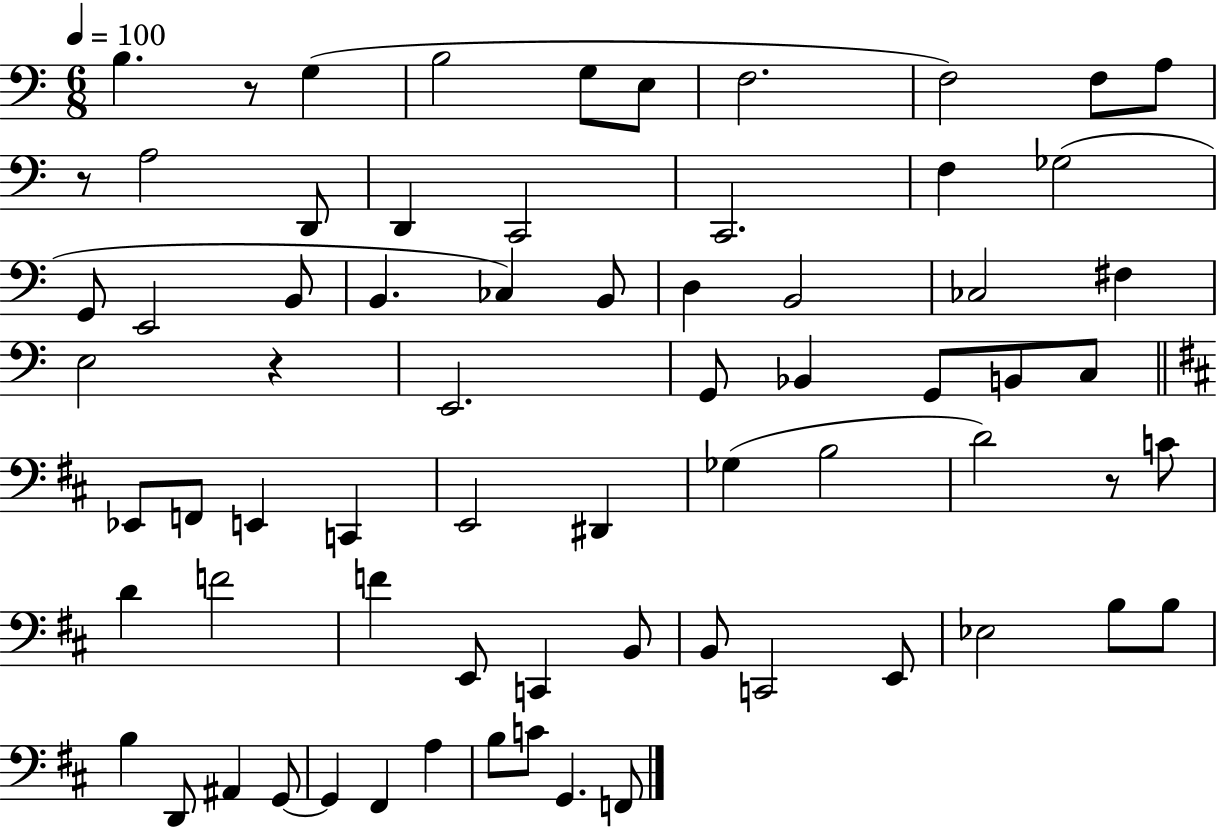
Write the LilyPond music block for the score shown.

{
  \clef bass
  \numericTimeSignature
  \time 6/8
  \key c \major
  \tempo 4 = 100
  b4. r8 g4( | b2 g8 e8 | f2. | f2) f8 a8 | \break r8 a2 d,8 | d,4 c,2 | c,2. | f4 ges2( | \break g,8 e,2 b,8 | b,4. ces4) b,8 | d4 b,2 | ces2 fis4 | \break e2 r4 | e,2. | g,8 bes,4 g,8 b,8 c8 | \bar "||" \break \key b \minor ees,8 f,8 e,4 c,4 | e,2 dis,4 | ges4( b2 | d'2) r8 c'8 | \break d'4 f'2 | f'4 e,8 c,4 b,8 | b,8 c,2 e,8 | ees2 b8 b8 | \break b4 d,8 ais,4 g,8~ | g,4 fis,4 a4 | b8 c'8 g,4. f,8 | \bar "|."
}